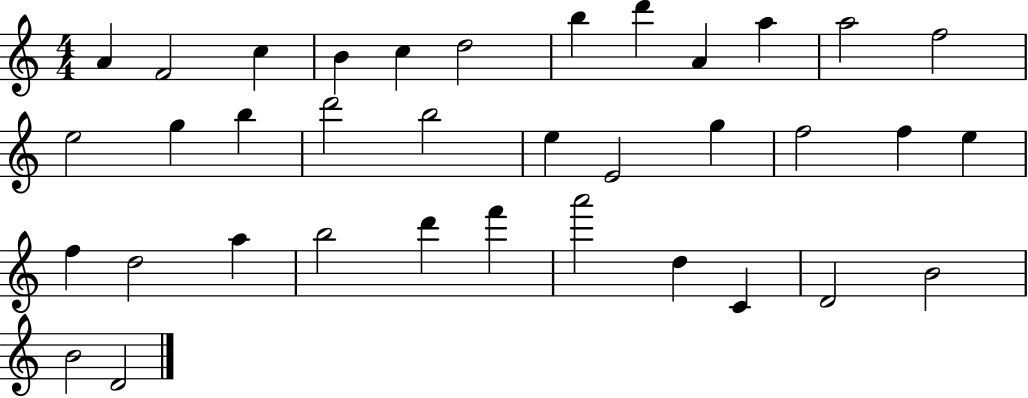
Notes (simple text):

A4/q F4/h C5/q B4/q C5/q D5/h B5/q D6/q A4/q A5/q A5/h F5/h E5/h G5/q B5/q D6/h B5/h E5/q E4/h G5/q F5/h F5/q E5/q F5/q D5/h A5/q B5/h D6/q F6/q A6/h D5/q C4/q D4/h B4/h B4/h D4/h